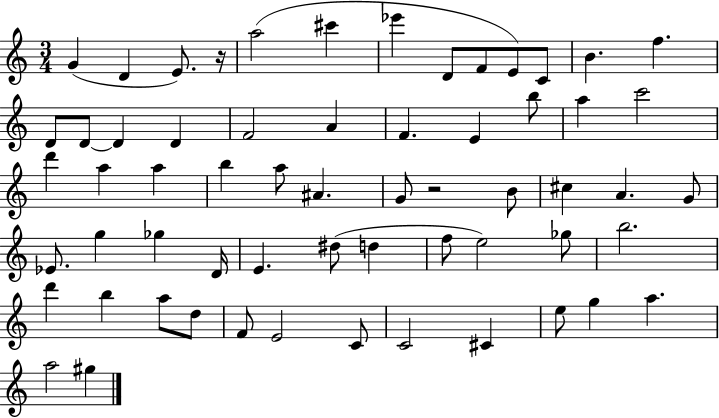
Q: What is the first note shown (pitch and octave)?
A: G4